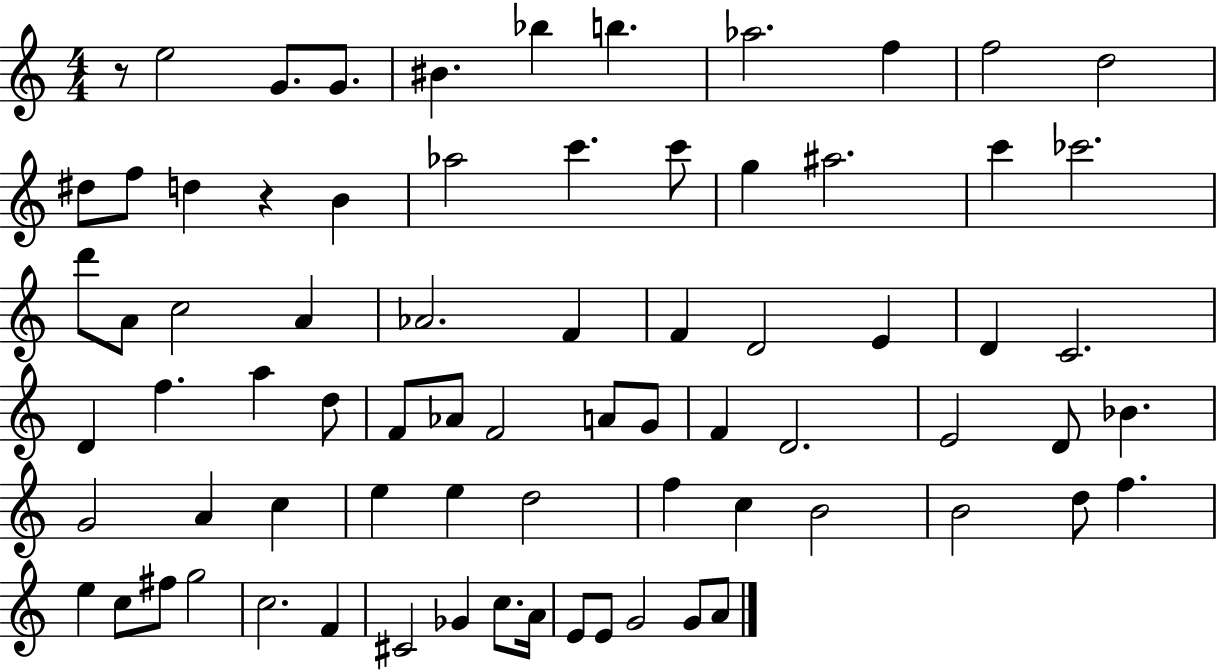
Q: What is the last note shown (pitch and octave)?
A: A4